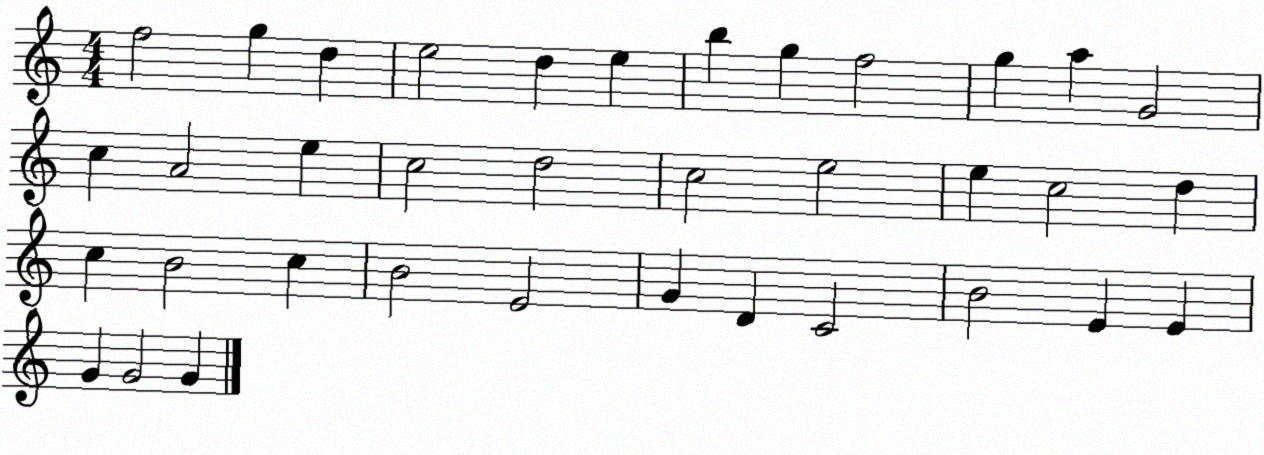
X:1
T:
M:4/4
L:1/8
K:C
f4 g2 d2 | e4 d2 e2 | b2 g2 f4 | g2 a2 G4 |
c2 A4 e2 | c4 d4 | c4 e4 | e2 c4 d2 |
c2 B4 c2 | B4 E4 | G2 D2 C4 | B4 E2 E2 |
G2 G4 G2 |]